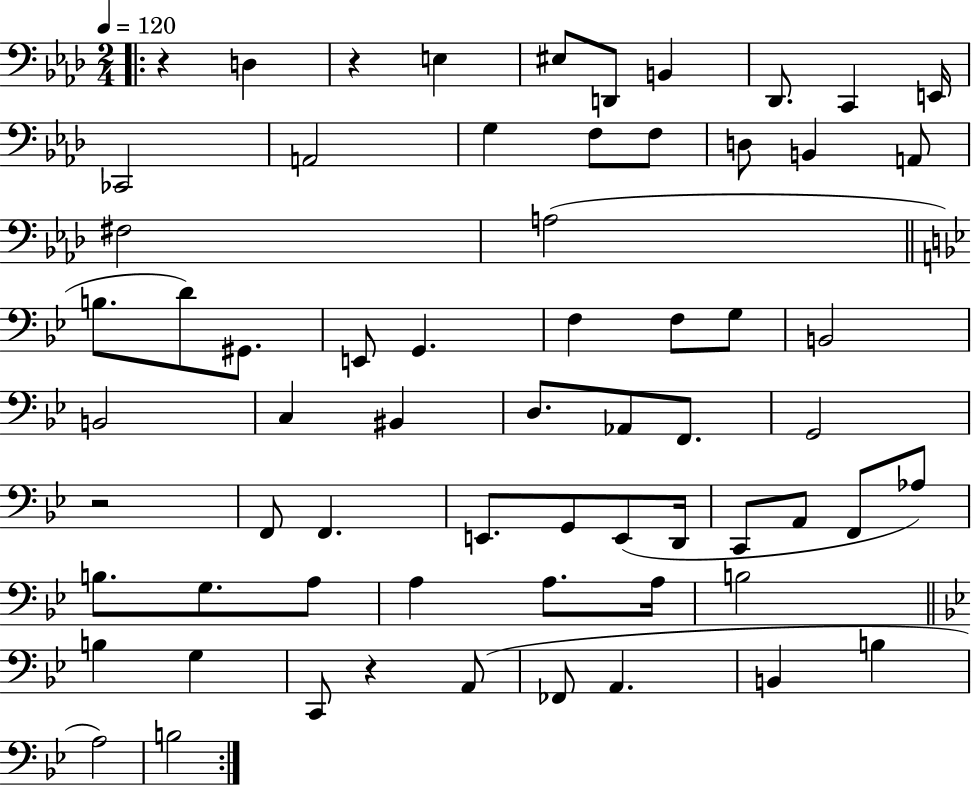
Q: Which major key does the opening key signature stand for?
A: Ab major